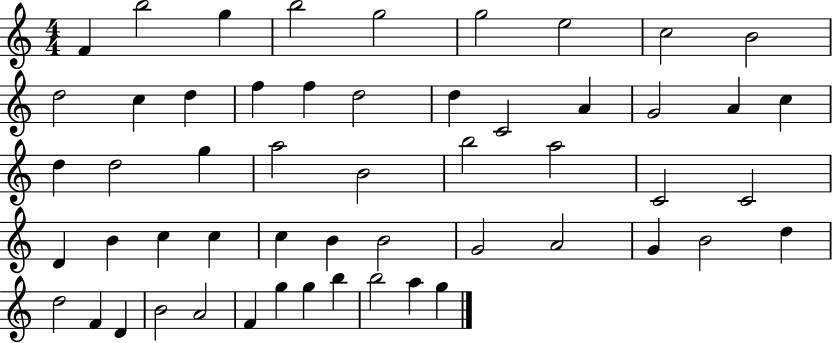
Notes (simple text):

F4/q B5/h G5/q B5/h G5/h G5/h E5/h C5/h B4/h D5/h C5/q D5/q F5/q F5/q D5/h D5/q C4/h A4/q G4/h A4/q C5/q D5/q D5/h G5/q A5/h B4/h B5/h A5/h C4/h C4/h D4/q B4/q C5/q C5/q C5/q B4/q B4/h G4/h A4/h G4/q B4/h D5/q D5/h F4/q D4/q B4/h A4/h F4/q G5/q G5/q B5/q B5/h A5/q G5/q